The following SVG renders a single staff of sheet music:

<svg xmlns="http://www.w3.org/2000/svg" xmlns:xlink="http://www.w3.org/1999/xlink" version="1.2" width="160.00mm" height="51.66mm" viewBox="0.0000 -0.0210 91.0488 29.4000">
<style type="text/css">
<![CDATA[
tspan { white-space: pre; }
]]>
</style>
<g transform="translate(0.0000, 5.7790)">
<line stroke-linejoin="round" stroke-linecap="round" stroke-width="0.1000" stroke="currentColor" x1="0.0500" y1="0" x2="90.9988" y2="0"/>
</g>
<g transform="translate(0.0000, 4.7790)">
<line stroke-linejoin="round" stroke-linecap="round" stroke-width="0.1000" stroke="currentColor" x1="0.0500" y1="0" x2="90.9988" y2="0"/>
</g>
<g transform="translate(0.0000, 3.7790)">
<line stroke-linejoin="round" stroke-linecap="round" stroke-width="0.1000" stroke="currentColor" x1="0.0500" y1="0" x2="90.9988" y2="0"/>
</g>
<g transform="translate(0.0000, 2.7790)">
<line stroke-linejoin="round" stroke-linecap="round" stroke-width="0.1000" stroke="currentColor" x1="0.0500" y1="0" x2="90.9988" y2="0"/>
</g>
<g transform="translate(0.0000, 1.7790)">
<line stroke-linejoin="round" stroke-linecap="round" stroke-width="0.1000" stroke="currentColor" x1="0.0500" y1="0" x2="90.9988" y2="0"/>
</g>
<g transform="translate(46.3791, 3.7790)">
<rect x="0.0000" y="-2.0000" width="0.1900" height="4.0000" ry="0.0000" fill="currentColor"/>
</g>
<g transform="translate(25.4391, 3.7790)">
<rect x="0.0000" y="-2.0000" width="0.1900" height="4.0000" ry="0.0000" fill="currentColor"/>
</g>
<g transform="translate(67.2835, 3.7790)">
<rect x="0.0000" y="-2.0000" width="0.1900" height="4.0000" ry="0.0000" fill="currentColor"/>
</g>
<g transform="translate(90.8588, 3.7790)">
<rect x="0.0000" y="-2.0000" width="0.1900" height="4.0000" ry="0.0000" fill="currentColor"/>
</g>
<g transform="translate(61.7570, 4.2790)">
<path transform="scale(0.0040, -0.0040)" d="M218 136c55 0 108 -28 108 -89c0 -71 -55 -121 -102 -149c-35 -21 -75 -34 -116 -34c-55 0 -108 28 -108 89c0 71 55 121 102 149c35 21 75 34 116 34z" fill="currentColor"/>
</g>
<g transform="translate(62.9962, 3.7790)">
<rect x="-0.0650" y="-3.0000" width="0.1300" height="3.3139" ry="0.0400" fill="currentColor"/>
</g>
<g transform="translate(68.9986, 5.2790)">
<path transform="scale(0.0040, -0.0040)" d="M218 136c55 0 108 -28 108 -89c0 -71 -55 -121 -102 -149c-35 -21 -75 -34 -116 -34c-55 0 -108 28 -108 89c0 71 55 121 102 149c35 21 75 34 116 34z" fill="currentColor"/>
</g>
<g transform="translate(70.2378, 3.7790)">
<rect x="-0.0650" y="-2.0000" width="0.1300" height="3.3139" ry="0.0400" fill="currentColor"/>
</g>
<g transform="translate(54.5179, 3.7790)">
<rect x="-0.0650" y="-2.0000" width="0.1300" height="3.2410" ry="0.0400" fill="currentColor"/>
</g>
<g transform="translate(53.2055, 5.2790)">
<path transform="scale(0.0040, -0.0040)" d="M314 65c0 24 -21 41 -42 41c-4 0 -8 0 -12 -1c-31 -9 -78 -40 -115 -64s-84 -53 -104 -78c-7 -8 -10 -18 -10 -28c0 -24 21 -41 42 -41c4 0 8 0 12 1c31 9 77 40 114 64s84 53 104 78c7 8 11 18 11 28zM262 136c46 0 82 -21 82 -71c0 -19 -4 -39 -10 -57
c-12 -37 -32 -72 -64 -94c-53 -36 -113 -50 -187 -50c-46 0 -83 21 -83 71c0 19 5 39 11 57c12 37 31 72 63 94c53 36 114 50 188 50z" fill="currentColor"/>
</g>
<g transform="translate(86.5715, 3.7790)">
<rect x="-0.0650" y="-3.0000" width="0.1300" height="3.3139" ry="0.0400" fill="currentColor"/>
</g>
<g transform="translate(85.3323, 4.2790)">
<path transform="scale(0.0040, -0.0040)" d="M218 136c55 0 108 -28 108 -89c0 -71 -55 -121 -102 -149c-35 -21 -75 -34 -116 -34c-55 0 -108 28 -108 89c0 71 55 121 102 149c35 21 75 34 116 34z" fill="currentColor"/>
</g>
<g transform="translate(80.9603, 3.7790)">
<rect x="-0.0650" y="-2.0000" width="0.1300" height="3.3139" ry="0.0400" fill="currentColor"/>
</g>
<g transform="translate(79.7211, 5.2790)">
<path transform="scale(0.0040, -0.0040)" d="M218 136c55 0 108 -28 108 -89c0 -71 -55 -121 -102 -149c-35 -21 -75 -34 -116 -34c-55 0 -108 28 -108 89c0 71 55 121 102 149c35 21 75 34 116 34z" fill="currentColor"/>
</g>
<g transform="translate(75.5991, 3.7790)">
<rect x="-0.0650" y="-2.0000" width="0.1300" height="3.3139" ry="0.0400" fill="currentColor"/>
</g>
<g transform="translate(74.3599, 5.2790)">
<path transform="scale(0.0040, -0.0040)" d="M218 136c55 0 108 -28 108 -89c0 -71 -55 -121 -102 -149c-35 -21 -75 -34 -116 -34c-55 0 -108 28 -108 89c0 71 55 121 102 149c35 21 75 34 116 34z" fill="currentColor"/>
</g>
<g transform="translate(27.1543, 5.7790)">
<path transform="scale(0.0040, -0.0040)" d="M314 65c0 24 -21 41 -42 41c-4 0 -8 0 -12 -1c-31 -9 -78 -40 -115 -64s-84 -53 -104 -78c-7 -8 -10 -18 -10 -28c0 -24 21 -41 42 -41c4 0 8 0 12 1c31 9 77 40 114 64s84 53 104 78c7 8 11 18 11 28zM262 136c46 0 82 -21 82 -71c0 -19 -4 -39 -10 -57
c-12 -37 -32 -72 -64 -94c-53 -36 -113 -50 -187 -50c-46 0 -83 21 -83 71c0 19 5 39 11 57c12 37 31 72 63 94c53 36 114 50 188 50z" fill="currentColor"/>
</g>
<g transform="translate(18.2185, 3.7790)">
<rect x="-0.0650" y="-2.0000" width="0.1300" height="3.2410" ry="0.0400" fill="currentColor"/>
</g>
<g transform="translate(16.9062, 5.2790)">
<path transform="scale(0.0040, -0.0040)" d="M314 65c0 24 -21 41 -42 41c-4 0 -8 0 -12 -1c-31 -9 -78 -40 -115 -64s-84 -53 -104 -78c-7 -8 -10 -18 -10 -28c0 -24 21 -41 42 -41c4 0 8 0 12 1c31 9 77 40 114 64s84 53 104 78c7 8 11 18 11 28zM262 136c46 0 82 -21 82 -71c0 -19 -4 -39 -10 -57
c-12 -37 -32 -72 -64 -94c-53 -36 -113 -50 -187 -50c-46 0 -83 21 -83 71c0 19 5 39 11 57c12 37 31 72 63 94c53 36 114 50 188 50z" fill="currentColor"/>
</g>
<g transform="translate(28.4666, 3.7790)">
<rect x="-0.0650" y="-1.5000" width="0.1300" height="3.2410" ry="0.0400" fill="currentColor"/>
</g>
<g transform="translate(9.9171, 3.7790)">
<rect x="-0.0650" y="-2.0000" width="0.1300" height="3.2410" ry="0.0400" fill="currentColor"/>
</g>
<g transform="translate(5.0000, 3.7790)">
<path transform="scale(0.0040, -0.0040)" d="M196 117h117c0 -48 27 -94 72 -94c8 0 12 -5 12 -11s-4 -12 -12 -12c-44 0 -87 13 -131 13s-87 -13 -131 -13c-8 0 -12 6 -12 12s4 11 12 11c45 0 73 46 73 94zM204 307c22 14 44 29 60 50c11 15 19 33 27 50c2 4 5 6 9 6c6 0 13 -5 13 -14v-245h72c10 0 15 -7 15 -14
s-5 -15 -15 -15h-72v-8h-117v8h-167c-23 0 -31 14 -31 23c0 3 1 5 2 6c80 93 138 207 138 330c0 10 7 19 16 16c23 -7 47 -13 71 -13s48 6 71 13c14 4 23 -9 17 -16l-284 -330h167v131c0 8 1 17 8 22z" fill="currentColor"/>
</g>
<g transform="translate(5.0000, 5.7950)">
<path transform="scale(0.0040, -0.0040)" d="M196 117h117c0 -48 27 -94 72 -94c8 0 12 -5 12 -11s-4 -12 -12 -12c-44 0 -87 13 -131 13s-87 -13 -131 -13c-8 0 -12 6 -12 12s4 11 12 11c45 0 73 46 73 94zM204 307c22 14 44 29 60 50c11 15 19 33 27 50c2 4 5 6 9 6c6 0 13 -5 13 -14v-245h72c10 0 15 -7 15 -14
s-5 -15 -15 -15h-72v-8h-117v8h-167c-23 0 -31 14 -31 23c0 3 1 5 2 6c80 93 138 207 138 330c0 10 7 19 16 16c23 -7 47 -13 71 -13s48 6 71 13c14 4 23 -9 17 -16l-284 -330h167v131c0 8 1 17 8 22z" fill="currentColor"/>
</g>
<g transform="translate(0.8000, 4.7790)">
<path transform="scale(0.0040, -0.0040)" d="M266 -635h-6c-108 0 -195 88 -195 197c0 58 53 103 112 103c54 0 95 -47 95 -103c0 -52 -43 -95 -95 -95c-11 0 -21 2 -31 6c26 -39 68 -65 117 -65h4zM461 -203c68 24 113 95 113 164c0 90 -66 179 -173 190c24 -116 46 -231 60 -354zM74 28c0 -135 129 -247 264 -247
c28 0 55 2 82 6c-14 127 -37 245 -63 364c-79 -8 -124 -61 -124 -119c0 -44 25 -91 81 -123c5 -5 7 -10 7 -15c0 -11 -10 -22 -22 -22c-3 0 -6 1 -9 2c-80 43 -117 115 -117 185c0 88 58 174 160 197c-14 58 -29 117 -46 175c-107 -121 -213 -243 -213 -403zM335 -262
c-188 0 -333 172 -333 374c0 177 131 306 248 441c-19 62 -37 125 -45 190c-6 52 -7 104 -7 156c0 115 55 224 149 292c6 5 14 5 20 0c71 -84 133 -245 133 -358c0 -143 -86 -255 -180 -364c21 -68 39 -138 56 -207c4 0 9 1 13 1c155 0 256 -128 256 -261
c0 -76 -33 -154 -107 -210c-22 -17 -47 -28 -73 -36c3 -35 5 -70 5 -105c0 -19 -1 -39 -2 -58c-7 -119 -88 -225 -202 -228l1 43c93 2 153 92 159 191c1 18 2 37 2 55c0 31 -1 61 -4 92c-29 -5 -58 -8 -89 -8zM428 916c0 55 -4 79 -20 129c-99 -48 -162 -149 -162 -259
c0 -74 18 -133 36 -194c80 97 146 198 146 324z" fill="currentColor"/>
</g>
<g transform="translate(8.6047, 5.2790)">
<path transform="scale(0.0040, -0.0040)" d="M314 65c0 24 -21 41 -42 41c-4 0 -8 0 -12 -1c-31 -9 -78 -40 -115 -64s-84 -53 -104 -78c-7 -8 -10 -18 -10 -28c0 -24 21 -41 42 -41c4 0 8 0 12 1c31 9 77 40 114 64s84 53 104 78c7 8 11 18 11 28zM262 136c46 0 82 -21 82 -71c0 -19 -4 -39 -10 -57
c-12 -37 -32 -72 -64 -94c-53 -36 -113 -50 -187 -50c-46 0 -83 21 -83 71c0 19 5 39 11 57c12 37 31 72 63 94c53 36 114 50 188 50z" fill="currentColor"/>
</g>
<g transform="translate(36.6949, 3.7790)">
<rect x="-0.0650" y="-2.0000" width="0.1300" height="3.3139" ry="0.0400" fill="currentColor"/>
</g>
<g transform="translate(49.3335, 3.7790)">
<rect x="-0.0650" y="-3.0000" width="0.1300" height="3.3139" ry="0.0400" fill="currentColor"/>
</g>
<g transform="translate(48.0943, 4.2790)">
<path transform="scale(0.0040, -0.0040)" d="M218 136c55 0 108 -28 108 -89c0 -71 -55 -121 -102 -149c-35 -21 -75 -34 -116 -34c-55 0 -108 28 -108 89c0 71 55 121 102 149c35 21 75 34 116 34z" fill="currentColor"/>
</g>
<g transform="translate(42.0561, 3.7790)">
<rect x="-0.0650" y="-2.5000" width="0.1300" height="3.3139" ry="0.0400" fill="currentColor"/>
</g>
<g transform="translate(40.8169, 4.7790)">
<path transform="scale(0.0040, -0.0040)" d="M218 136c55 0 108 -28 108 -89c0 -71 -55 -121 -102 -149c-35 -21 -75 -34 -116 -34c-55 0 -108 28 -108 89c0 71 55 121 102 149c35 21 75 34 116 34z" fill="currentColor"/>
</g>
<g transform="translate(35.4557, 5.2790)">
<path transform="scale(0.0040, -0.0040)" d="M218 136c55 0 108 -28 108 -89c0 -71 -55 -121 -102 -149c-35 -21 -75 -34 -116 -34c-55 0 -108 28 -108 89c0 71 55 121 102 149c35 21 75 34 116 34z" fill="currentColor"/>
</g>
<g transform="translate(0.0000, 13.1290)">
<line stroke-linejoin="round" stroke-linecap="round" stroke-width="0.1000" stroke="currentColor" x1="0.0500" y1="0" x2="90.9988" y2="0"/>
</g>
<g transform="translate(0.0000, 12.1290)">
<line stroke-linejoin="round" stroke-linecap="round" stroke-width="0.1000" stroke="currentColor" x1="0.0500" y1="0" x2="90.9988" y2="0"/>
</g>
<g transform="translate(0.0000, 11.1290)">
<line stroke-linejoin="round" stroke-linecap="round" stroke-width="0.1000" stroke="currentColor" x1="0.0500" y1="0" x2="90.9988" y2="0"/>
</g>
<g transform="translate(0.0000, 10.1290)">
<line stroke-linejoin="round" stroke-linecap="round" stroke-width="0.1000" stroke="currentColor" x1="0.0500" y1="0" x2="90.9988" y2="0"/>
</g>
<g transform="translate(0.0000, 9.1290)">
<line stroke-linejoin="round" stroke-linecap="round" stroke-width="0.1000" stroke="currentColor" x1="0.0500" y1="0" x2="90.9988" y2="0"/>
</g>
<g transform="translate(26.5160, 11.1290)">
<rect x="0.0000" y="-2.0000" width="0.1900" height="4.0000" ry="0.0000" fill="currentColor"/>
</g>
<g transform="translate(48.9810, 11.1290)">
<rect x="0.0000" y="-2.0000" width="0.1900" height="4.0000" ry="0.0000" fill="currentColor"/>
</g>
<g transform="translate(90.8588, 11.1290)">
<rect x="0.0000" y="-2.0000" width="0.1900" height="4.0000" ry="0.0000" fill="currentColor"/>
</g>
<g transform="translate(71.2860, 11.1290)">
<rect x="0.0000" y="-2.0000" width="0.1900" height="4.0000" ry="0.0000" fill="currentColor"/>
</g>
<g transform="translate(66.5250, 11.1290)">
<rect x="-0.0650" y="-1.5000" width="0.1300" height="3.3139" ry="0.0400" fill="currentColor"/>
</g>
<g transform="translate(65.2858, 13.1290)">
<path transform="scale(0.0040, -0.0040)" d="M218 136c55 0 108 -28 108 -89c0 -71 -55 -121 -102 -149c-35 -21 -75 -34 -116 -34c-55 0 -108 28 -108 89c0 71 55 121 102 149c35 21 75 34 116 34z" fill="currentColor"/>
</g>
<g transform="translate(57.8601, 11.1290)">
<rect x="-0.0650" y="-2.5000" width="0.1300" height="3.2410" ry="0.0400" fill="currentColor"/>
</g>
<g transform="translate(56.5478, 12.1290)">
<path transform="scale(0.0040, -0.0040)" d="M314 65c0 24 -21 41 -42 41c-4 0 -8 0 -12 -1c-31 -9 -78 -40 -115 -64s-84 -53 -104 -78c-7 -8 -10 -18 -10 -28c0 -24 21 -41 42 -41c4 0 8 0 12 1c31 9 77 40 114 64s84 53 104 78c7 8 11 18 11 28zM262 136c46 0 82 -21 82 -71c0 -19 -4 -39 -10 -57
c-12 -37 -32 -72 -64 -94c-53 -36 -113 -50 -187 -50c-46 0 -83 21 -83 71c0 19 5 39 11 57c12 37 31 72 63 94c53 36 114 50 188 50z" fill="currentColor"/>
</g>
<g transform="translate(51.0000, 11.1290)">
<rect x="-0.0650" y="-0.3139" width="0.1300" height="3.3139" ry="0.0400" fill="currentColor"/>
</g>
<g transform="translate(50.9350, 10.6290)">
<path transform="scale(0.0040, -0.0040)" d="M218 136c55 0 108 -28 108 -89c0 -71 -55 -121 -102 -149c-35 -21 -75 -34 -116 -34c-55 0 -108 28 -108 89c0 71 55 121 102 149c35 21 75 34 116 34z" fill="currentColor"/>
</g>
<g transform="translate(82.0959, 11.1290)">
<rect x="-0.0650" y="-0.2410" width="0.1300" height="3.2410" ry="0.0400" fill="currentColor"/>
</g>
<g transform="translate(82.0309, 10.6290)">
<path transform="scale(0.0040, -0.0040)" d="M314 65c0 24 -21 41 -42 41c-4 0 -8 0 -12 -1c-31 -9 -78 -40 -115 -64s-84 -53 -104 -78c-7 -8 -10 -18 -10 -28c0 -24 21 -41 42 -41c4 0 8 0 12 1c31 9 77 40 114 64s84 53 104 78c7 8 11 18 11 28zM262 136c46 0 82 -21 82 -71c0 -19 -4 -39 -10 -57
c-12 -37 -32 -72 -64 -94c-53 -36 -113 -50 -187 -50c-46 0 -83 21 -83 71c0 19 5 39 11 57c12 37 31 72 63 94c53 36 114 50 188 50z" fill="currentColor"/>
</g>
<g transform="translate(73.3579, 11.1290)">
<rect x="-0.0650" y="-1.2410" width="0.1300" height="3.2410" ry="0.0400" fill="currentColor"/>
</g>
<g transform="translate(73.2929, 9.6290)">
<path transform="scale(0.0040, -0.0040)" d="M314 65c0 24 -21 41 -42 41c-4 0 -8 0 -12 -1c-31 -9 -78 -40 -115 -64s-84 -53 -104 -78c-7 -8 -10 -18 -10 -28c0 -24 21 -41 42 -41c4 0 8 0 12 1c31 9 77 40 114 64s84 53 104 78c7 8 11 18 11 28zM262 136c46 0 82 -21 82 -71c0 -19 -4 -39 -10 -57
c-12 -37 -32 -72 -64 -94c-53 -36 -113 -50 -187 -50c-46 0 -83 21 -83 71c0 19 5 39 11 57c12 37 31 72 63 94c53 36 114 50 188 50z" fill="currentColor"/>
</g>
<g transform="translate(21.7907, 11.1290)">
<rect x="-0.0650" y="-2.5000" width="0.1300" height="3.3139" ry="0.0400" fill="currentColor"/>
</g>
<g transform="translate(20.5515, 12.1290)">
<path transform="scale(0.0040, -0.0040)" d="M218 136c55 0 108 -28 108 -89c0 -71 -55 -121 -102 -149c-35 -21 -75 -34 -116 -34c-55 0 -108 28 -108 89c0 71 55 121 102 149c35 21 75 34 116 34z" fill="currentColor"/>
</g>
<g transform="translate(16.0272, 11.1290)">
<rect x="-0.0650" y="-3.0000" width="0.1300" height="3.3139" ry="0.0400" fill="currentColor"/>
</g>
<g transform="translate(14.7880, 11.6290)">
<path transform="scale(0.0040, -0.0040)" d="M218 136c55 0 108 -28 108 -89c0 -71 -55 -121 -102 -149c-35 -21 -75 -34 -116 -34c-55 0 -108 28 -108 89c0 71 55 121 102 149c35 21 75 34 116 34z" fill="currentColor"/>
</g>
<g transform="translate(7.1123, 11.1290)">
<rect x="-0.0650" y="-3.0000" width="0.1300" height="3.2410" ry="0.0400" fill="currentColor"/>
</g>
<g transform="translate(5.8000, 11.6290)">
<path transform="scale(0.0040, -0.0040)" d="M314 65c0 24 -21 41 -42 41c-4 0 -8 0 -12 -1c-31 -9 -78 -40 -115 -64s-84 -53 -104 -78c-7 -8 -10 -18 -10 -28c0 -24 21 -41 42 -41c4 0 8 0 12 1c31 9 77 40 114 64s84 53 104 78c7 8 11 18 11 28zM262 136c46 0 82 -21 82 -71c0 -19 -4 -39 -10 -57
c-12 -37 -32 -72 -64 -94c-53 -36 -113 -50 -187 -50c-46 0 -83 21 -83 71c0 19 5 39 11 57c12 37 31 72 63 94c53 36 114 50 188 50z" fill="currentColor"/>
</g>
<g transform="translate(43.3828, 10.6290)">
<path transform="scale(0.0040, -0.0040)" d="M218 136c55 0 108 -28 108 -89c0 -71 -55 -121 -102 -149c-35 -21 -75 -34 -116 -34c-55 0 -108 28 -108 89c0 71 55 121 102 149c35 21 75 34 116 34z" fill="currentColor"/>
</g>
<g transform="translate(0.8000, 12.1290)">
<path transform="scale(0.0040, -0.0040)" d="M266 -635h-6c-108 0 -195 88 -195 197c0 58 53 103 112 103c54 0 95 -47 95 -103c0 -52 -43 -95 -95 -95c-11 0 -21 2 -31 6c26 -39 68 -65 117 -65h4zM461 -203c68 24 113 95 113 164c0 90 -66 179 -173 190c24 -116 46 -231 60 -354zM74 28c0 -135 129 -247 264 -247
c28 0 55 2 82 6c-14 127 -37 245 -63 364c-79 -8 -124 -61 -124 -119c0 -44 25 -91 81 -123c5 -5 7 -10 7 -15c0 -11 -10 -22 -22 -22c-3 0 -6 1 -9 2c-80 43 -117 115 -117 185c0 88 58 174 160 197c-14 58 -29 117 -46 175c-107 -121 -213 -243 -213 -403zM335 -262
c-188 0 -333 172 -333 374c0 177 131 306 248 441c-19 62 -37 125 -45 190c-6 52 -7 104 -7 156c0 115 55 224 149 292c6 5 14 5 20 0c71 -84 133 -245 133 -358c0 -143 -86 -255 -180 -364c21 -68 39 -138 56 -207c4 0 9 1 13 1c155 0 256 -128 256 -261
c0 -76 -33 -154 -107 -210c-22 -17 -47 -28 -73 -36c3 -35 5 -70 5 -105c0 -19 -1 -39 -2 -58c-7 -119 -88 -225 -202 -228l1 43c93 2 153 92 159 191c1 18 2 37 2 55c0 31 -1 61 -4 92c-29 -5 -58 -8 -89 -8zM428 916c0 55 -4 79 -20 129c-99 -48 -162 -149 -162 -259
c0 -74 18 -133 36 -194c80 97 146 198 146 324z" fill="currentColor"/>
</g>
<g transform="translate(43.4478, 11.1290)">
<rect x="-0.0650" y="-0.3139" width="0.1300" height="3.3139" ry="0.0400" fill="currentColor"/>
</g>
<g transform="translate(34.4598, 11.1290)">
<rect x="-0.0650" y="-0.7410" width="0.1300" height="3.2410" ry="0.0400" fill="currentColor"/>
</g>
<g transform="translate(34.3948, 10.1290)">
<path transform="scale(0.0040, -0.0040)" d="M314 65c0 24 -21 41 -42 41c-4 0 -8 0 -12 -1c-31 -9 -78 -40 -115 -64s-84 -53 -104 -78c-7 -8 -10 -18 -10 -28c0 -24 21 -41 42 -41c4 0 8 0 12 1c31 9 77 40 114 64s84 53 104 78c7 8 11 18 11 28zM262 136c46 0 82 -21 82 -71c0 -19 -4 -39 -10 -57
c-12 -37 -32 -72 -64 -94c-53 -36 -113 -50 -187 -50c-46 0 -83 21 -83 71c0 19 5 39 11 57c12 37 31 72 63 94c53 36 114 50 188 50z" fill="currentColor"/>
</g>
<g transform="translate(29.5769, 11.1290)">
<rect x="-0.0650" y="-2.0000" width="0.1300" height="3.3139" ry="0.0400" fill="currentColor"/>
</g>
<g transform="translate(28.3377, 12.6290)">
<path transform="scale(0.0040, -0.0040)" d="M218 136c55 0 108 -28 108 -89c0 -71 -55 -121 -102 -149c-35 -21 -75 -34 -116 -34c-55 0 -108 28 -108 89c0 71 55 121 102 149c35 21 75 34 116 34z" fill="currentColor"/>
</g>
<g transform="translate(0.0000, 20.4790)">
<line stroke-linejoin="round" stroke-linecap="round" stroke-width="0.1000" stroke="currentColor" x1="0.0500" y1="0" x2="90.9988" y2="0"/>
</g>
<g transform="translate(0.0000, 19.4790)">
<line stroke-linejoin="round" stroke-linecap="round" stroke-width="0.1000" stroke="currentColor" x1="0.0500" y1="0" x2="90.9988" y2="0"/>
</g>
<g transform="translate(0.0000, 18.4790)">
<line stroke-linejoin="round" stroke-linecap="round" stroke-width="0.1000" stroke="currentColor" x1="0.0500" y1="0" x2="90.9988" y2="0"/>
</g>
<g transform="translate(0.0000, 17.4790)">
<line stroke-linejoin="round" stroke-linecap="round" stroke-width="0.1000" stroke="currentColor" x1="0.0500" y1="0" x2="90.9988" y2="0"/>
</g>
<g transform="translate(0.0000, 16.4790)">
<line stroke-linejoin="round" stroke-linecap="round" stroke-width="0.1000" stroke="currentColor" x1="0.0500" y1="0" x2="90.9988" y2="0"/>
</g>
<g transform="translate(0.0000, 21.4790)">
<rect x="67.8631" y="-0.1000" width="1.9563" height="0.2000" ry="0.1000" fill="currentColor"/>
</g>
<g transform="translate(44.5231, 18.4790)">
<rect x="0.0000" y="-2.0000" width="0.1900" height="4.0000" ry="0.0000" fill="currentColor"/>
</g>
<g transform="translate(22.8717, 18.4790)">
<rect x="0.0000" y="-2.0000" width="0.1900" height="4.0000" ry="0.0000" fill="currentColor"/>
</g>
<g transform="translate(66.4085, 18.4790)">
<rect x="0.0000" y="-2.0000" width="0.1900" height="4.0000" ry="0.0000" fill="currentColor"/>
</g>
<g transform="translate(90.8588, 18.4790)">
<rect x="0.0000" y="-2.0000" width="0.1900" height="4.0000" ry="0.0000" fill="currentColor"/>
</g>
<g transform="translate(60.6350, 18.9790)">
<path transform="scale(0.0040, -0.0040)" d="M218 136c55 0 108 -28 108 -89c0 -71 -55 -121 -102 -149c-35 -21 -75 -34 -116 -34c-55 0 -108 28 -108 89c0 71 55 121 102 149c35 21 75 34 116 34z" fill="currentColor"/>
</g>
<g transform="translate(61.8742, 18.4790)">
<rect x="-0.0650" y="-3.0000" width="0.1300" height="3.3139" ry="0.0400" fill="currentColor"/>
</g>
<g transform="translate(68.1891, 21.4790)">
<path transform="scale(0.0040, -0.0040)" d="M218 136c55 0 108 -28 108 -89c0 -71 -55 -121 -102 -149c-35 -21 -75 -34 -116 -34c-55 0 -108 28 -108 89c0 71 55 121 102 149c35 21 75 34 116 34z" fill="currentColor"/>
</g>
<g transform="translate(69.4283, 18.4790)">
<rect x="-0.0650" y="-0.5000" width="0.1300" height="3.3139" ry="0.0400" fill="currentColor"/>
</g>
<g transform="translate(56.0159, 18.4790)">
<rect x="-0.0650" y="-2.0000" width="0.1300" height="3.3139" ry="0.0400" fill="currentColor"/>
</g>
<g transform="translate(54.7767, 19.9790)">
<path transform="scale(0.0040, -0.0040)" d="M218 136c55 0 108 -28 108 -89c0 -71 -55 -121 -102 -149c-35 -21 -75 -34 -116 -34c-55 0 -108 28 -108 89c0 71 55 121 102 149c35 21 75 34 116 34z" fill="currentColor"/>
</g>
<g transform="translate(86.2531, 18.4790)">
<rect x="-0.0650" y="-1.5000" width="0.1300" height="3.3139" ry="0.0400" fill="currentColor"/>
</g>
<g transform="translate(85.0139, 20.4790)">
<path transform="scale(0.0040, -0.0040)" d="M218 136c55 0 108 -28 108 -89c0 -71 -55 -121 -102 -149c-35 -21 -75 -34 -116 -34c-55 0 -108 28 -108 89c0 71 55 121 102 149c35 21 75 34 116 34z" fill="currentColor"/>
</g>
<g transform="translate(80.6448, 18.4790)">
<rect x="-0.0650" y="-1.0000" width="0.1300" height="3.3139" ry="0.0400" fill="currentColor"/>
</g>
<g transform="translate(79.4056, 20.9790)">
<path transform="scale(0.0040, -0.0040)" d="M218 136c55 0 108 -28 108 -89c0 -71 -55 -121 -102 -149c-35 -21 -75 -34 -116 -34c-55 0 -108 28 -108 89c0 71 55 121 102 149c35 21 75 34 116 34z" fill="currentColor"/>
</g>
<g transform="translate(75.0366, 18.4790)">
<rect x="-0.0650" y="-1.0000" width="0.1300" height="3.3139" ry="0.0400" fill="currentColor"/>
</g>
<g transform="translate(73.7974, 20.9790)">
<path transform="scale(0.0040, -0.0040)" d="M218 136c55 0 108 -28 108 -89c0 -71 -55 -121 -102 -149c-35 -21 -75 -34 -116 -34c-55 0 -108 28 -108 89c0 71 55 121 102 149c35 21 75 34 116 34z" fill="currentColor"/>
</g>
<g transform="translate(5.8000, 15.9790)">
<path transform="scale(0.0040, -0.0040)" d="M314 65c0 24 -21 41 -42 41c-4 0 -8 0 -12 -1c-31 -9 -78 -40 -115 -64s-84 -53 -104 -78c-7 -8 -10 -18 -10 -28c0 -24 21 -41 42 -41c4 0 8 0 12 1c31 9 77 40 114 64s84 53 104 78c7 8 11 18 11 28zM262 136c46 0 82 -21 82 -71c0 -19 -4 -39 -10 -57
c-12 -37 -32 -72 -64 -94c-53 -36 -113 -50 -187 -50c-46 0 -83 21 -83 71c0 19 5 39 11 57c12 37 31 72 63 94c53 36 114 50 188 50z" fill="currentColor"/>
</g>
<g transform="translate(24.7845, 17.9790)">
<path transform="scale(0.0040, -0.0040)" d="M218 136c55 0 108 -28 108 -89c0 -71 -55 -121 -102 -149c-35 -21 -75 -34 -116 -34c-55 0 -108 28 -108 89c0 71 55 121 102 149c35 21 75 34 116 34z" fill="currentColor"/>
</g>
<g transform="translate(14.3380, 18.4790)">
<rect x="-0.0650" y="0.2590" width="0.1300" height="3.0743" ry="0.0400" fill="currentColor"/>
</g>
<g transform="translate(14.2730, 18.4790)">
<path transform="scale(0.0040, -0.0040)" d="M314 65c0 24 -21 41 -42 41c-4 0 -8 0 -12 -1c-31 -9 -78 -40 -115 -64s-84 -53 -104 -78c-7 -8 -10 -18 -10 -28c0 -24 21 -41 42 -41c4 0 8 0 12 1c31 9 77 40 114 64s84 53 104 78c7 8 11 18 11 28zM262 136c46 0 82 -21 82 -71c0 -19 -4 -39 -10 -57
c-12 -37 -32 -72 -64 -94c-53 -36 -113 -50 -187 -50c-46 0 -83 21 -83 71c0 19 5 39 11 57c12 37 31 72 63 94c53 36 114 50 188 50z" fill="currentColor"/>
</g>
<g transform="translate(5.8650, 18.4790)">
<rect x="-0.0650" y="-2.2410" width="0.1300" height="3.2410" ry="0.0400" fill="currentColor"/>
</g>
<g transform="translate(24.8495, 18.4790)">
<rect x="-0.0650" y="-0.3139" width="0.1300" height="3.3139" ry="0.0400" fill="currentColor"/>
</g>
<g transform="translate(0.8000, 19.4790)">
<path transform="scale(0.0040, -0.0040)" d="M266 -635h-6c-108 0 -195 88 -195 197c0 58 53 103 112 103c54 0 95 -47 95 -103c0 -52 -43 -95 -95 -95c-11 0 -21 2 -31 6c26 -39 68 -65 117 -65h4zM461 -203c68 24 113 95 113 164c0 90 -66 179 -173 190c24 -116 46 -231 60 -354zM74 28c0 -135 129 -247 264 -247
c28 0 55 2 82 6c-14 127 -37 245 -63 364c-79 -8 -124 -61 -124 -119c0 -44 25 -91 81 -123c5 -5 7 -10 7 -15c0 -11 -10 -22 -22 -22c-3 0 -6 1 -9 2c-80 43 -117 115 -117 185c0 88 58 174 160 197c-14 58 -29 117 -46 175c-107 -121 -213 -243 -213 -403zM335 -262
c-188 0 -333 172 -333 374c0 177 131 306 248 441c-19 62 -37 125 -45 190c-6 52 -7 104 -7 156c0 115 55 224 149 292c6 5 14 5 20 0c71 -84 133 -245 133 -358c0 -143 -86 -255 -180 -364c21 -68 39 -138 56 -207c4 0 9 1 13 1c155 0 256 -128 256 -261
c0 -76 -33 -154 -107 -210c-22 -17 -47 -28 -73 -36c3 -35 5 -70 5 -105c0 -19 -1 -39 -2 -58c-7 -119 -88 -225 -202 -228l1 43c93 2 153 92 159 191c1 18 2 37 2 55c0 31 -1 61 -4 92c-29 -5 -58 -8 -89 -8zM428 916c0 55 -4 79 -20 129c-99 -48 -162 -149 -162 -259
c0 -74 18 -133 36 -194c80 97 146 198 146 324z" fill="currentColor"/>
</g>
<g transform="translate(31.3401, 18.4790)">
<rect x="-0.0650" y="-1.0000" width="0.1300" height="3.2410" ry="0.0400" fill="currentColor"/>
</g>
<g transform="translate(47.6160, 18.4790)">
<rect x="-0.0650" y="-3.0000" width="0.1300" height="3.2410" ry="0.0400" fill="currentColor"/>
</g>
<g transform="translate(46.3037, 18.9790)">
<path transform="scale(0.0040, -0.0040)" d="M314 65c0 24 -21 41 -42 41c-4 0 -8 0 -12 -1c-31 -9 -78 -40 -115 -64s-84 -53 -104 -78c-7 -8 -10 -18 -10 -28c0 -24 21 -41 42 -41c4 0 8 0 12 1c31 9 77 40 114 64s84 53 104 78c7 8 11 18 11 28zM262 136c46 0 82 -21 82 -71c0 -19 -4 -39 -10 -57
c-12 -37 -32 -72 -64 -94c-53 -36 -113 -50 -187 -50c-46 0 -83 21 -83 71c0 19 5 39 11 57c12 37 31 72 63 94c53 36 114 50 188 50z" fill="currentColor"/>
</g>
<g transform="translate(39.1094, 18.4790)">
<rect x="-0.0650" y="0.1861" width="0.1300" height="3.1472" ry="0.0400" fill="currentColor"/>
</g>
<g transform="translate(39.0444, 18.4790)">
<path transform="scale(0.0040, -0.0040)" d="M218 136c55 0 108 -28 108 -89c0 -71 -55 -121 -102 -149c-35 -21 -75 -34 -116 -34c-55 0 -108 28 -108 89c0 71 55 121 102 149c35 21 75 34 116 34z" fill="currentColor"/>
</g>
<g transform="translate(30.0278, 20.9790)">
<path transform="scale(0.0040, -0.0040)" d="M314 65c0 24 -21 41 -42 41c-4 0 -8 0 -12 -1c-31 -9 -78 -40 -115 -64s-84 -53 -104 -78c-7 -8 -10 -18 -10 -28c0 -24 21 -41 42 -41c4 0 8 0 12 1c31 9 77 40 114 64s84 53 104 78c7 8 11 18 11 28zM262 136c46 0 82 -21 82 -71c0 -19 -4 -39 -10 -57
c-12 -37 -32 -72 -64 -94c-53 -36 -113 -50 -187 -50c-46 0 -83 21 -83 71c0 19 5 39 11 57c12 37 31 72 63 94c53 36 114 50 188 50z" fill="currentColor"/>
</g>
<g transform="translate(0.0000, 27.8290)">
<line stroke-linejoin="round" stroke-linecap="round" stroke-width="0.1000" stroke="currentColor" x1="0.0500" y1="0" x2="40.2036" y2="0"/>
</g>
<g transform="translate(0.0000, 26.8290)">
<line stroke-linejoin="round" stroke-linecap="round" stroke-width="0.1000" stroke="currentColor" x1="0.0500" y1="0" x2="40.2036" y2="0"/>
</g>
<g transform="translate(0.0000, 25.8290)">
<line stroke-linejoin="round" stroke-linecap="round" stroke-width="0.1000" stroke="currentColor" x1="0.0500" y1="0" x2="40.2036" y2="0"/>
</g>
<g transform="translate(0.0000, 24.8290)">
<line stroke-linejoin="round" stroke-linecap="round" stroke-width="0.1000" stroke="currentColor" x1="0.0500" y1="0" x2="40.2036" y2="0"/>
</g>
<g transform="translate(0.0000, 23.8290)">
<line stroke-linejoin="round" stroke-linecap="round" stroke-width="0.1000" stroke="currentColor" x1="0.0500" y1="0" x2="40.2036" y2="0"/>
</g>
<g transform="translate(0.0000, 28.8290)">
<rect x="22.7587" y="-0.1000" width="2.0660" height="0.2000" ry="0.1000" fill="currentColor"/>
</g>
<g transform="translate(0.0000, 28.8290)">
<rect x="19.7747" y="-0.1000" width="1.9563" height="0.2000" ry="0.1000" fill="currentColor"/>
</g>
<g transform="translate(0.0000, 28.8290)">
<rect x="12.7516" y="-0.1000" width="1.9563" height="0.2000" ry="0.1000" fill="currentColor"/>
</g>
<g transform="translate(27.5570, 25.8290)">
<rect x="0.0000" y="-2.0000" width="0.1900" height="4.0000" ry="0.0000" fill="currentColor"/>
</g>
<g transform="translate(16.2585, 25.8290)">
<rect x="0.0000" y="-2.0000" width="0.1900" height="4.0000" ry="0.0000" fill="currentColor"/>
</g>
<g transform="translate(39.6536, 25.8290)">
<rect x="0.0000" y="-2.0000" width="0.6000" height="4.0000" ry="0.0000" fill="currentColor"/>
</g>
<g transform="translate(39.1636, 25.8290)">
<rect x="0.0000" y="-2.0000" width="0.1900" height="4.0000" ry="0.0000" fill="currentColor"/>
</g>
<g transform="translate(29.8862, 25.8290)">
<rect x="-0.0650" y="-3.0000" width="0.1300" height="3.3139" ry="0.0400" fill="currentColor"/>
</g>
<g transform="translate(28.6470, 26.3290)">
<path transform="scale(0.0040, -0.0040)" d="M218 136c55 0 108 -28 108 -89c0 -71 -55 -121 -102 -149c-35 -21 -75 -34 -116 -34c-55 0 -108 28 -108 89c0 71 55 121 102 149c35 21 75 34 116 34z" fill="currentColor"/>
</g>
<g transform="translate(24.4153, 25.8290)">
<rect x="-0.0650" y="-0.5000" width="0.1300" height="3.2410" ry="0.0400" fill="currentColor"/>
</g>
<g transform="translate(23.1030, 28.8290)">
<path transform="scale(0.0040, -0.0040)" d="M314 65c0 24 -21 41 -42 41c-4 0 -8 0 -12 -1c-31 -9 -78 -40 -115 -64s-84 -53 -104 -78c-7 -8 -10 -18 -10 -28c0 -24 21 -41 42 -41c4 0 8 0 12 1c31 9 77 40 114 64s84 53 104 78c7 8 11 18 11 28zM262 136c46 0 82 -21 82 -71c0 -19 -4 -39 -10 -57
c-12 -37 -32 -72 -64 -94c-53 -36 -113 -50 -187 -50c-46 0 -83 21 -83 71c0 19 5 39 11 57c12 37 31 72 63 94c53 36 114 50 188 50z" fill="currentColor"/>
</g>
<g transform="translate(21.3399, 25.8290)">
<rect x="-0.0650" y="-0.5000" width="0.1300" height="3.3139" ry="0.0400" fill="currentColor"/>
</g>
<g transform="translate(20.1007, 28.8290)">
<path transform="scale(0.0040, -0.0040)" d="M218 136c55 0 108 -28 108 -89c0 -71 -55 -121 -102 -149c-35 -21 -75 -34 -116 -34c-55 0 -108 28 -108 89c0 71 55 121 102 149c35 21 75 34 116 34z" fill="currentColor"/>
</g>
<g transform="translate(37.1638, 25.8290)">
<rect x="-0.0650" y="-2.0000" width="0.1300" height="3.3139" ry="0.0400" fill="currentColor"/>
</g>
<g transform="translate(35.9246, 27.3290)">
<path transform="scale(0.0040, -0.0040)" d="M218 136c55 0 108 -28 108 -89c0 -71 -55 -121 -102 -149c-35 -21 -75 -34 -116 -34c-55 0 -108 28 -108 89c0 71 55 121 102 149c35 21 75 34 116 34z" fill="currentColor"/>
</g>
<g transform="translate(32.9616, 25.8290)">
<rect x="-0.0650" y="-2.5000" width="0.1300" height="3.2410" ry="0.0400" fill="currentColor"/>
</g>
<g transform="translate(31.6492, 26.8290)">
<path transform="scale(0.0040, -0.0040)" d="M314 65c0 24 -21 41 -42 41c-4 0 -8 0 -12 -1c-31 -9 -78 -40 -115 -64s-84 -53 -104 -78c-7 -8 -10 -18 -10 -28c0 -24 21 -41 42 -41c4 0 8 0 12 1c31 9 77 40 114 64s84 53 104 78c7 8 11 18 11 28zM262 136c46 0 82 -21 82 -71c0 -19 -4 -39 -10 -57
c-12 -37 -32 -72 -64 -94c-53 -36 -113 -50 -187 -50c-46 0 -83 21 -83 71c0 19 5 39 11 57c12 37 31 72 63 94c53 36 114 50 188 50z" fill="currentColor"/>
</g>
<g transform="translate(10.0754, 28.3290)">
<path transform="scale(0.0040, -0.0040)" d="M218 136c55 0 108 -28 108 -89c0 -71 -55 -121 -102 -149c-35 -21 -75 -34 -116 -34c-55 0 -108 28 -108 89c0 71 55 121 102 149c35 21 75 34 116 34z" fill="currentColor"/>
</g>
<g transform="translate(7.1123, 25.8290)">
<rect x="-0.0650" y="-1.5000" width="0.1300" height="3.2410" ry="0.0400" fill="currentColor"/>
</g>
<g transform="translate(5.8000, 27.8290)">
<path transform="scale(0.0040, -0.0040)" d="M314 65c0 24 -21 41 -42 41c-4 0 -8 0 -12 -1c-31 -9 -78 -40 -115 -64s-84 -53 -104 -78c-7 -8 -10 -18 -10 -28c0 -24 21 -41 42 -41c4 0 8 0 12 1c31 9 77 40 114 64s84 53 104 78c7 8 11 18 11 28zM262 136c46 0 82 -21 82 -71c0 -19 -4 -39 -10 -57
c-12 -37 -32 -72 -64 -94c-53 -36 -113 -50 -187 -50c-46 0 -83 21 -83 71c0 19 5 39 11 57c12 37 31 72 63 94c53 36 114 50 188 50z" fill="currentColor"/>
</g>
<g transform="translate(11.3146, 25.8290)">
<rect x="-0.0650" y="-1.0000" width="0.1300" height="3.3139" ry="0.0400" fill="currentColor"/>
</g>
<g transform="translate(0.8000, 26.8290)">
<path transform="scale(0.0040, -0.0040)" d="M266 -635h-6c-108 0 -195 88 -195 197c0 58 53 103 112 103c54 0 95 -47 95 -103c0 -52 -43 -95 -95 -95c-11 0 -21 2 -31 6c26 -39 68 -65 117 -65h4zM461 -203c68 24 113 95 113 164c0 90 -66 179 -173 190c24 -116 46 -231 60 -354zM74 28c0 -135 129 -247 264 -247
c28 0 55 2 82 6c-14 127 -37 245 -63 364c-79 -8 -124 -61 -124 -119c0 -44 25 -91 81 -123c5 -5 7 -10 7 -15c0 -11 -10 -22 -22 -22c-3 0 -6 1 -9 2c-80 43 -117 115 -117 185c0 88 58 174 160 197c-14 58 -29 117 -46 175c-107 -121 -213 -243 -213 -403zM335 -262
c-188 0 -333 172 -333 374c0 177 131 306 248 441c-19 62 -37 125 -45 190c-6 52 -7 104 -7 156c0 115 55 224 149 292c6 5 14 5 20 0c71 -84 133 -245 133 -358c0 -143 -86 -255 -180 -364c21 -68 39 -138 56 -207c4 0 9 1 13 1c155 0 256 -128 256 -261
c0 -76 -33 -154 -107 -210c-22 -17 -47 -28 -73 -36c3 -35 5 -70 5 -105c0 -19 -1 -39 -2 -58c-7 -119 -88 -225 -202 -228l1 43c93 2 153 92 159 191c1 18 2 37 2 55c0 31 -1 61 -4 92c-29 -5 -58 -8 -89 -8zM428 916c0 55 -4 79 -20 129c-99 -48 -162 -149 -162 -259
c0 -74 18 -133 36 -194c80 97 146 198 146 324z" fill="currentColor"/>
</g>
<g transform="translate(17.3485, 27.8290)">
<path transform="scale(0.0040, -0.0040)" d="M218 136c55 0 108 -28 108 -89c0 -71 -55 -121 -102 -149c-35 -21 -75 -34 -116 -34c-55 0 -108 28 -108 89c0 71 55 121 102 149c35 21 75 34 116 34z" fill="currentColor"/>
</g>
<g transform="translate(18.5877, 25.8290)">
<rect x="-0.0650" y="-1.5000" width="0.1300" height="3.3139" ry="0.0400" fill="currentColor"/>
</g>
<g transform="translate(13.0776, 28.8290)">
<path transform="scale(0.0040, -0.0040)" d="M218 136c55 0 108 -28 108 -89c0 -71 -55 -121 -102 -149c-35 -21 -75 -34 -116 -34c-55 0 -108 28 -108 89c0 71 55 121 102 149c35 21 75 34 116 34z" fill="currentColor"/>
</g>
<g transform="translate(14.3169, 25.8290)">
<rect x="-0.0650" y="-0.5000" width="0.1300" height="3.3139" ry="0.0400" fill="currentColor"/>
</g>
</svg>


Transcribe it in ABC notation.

X:1
T:
M:4/4
L:1/8
K:C
F4 F4 | E4 F2 G2 | A2 F4 A2 | F2 F2 F2 A2 |
A4 A2 G2 | F2 d4 c2 | c2 G4 E2 | e4 c4 |
g4 B4 | c2 D4 B2 | A4 F2 A2 | C2 D2 D2 E2 |
E4 D2 C2 | E2 C2 C4 | A2 G4 F2 |]